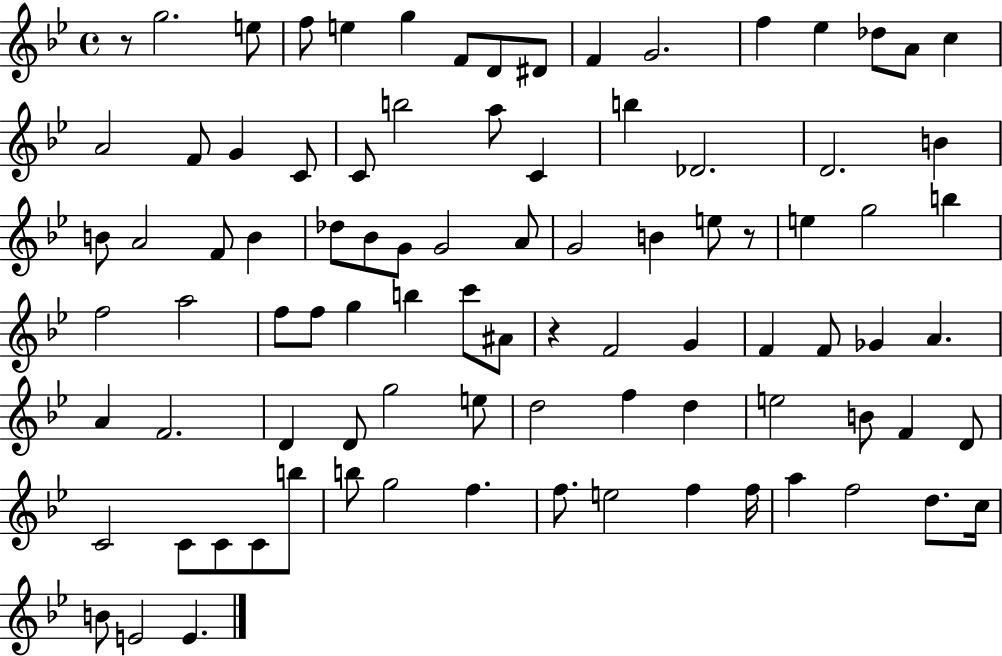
R/e G5/h. E5/e F5/e E5/q G5/q F4/e D4/e D#4/e F4/q G4/h. F5/q Eb5/q Db5/e A4/e C5/q A4/h F4/e G4/q C4/e C4/e B5/h A5/e C4/q B5/q Db4/h. D4/h. B4/q B4/e A4/h F4/e B4/q Db5/e Bb4/e G4/e G4/h A4/e G4/h B4/q E5/e R/e E5/q G5/h B5/q F5/h A5/h F5/e F5/e G5/q B5/q C6/e A#4/e R/q F4/h G4/q F4/q F4/e Gb4/q A4/q. A4/q F4/h. D4/q D4/e G5/h E5/e D5/h F5/q D5/q E5/h B4/e F4/q D4/e C4/h C4/e C4/e C4/e B5/e B5/e G5/h F5/q. F5/e. E5/h F5/q F5/s A5/q F5/h D5/e. C5/s B4/e E4/h E4/q.